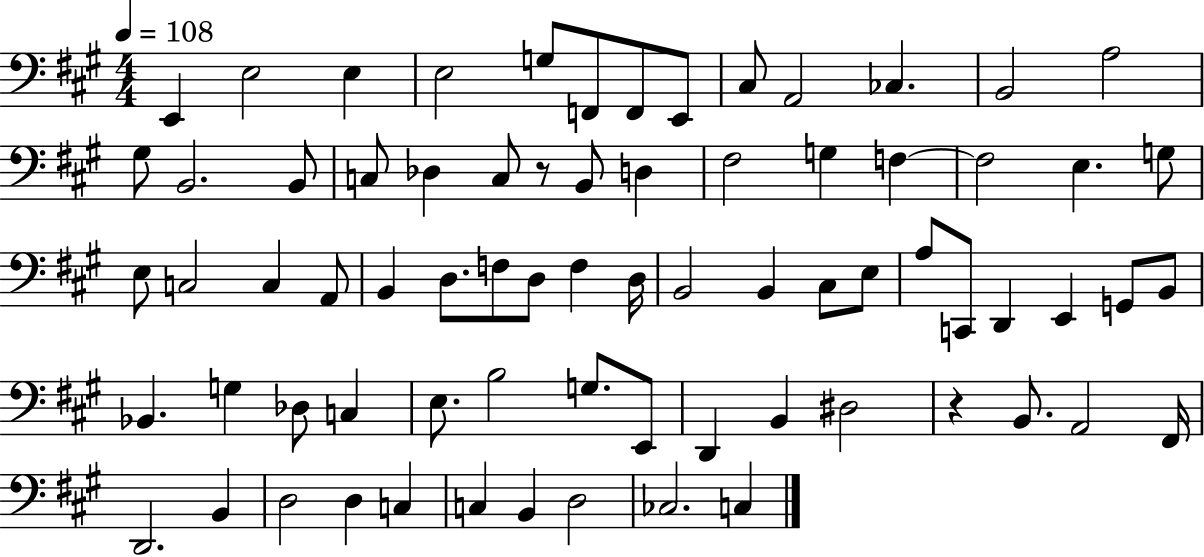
E2/q E3/h E3/q E3/h G3/e F2/e F2/e E2/e C#3/e A2/h Cb3/q. B2/h A3/h G#3/e B2/h. B2/e C3/e Db3/q C3/e R/e B2/e D3/q F#3/h G3/q F3/q F3/h E3/q. G3/e E3/e C3/h C3/q A2/e B2/q D3/e. F3/e D3/e F3/q D3/s B2/h B2/q C#3/e E3/e A3/e C2/e D2/q E2/q G2/e B2/e Bb2/q. G3/q Db3/e C3/q E3/e. B3/h G3/e. E2/e D2/q B2/q D#3/h R/q B2/e. A2/h F#2/s D2/h. B2/q D3/h D3/q C3/q C3/q B2/q D3/h Cb3/h. C3/q